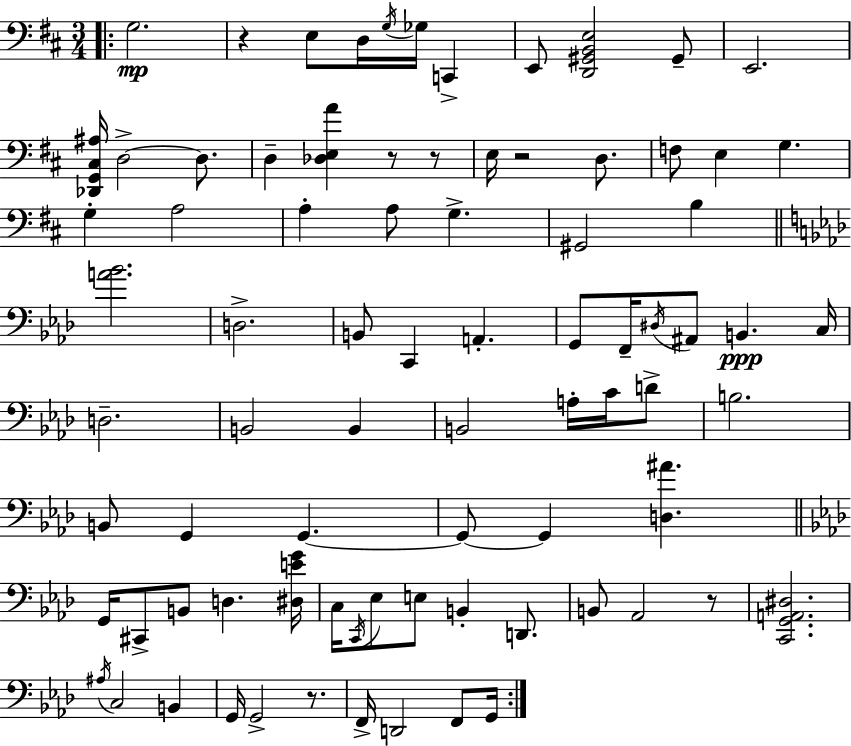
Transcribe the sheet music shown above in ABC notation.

X:1
T:
M:3/4
L:1/8
K:D clef=bass
|: !mp!G,6 | z2 E, D,/2 {/G,/2} _G,/2 !accent!=C,,2 | E,, [D,,^G,,B,,E,]4 !tenuto!^G,, | E,,6 |
[_D,,G,,C,^A,]/2 !accent!=D,4- =D,3/2 | !tenuto!D,2 [_D,E,A]2 z z | E,/2 z4 D,3/2 | =F, E,2 G,3 |
.G,2 A,4 | .A,2 A, !accent!G,3 | ^G,,4 B,2 ||
K:Ab clef=bass
[=AB]6 | !accent!=D,6 | =B,, C,,2 .=A,,3 | G,, !tenuto!F,,/2 {/^D,/2} ^A,, !ppp!=B,,3 C,/2 |
!tenuto!=D,6 | =B,,4 =B,,2 | =B,,4 .=A,/2 C/2 !accent!=D | =B,6 |
=B,, G,,2 G,,3- | G,,- G,,2 [=D,^A]3 ||
K:Ab clef=bass
G,,/2 !accent!^C,, =B,, =D,3 [^D,=EG]/2 | C,/2 {/C,,/2} E, =E, .=B,,2 =D,,3/2 | =B,, A,,4 z | [C,,G,,=A,,^D,]6 |
{/^A,/2} C,4 =B,,2 | G,,/2 !accent!G,,4 z3/2 | !accent!F,,/2 =D,,4 F,, G,,/2 :|